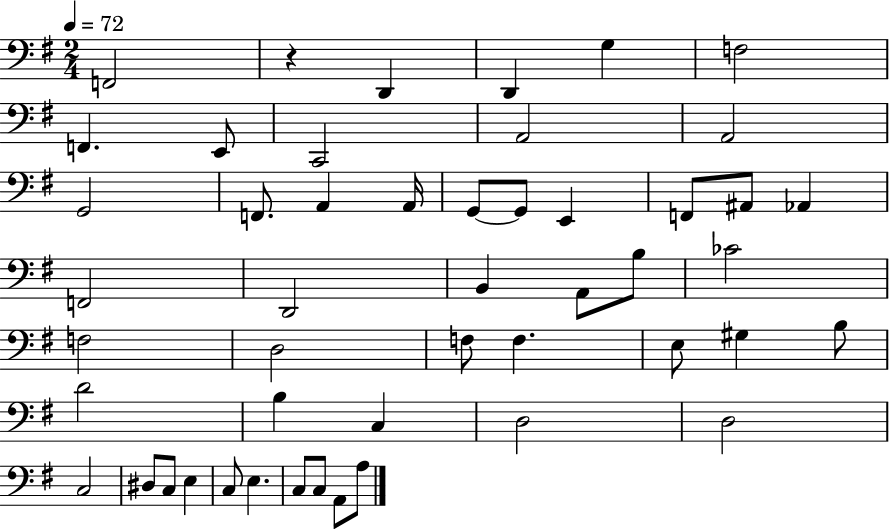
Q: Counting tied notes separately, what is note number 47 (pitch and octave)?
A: A2